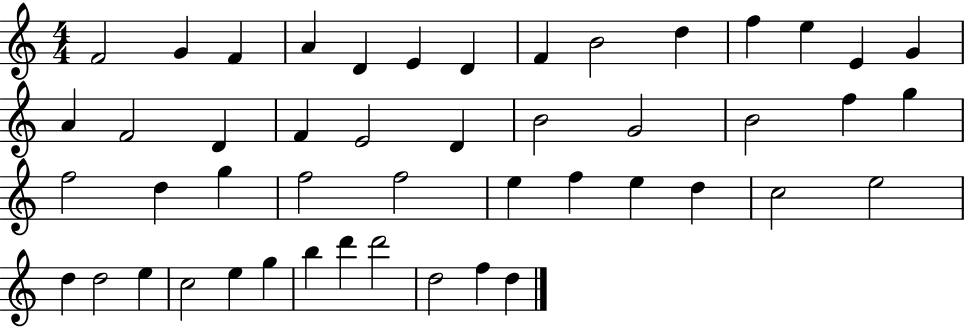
F4/h G4/q F4/q A4/q D4/q E4/q D4/q F4/q B4/h D5/q F5/q E5/q E4/q G4/q A4/q F4/h D4/q F4/q E4/h D4/q B4/h G4/h B4/h F5/q G5/q F5/h D5/q G5/q F5/h F5/h E5/q F5/q E5/q D5/q C5/h E5/h D5/q D5/h E5/q C5/h E5/q G5/q B5/q D6/q D6/h D5/h F5/q D5/q